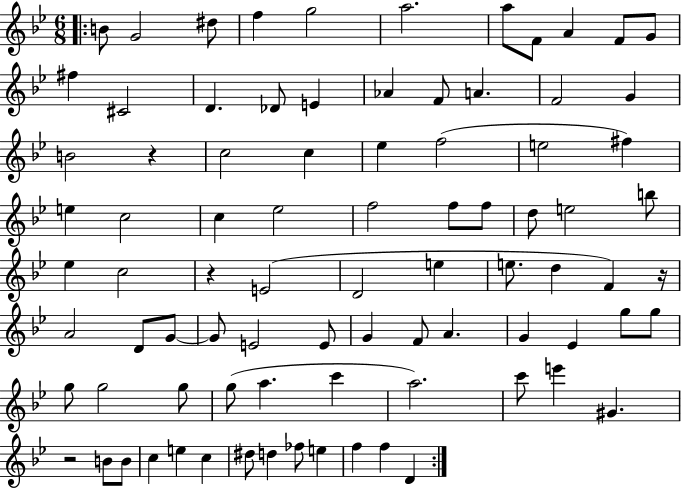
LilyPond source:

{
  \clef treble
  \numericTimeSignature
  \time 6/8
  \key bes \major
  \repeat volta 2 { \bar ".|:" b'8 g'2 dis''8 | f''4 g''2 | a''2. | a''8 f'8 a'4 f'8 g'8 | \break fis''4 cis'2 | d'4. des'8 e'4 | aes'4 f'8 a'4. | f'2 g'4 | \break b'2 r4 | c''2 c''4 | ees''4 f''2( | e''2 fis''4) | \break e''4 c''2 | c''4 ees''2 | f''2 f''8 f''8 | d''8 e''2 b''8 | \break ees''4 c''2 | r4 e'2( | d'2 e''4 | e''8. d''4 f'4) r16 | \break a'2 d'8 g'8~ | g'8 e'2 e'8 | g'4 f'8 a'4. | g'4 ees'4 g''8 g''8 | \break g''8 g''2 g''8 | g''8( a''4. c'''4 | a''2.) | c'''8 e'''4 gis'4. | \break r2 b'8 b'8 | c''4 e''4 c''4 | dis''8 d''4 fes''8 e''4 | f''4 f''4 d'4 | \break }
}